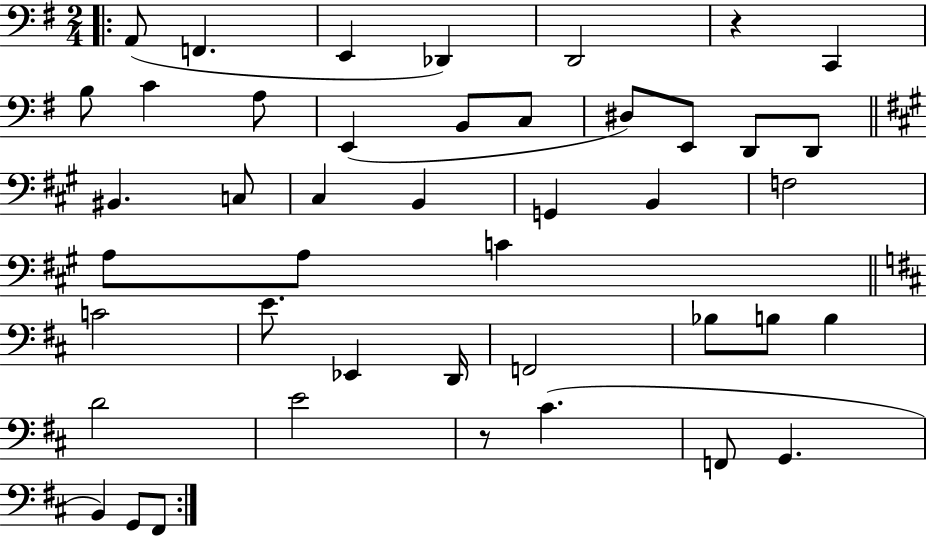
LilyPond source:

{
  \clef bass
  \numericTimeSignature
  \time 2/4
  \key g \major
  \repeat volta 2 { \bar ".|:" a,8( f,4. | e,4 des,4) | d,2 | r4 c,4 | \break b8 c'4 a8 | e,4( b,8 c8 | dis8) e,8 d,8 d,8 | \bar "||" \break \key a \major bis,4. c8 | cis4 b,4 | g,4 b,4 | f2 | \break a8 a8 c'4 | \bar "||" \break \key b \minor c'2 | e'8. ees,4 d,16 | f,2 | bes8 b8 b4 | \break d'2 | e'2 | r8 cis'4.( | f,8 g,4. | \break b,4) g,8 fis,8 | }
}